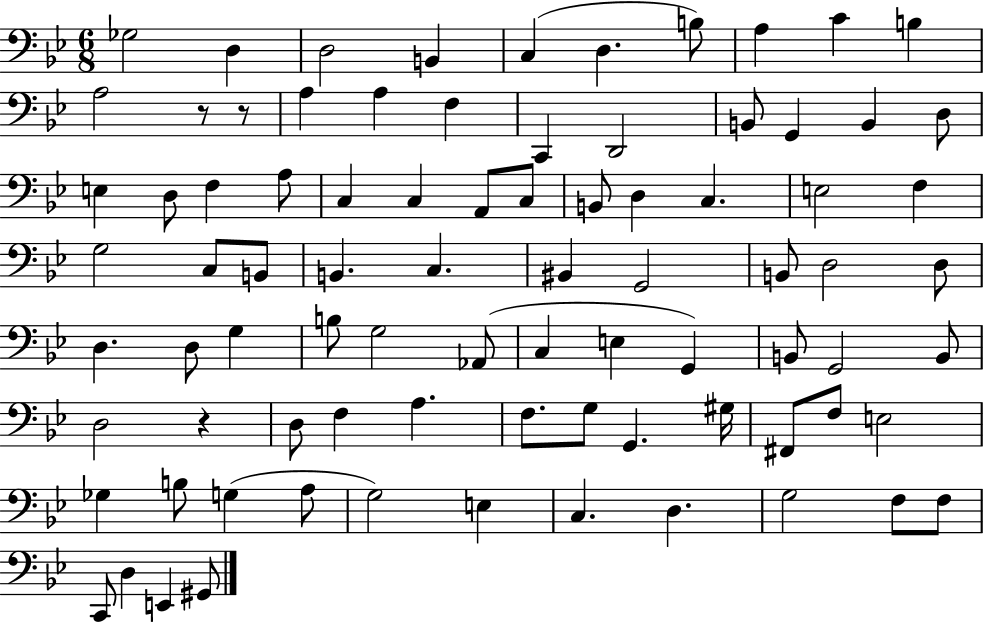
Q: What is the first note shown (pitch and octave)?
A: Gb3